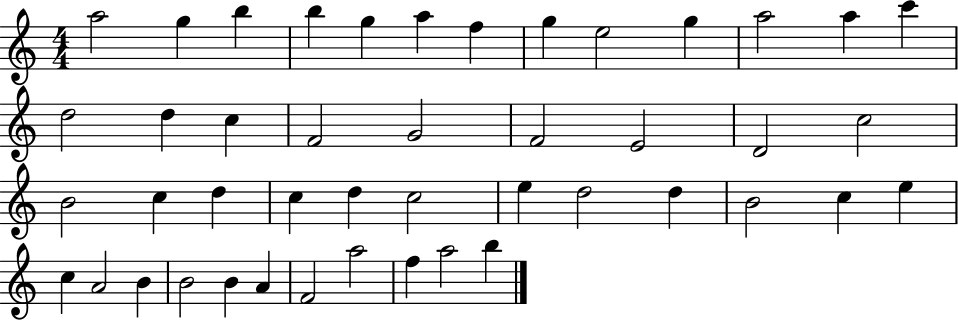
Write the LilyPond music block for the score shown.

{
  \clef treble
  \numericTimeSignature
  \time 4/4
  \key c \major
  a''2 g''4 b''4 | b''4 g''4 a''4 f''4 | g''4 e''2 g''4 | a''2 a''4 c'''4 | \break d''2 d''4 c''4 | f'2 g'2 | f'2 e'2 | d'2 c''2 | \break b'2 c''4 d''4 | c''4 d''4 c''2 | e''4 d''2 d''4 | b'2 c''4 e''4 | \break c''4 a'2 b'4 | b'2 b'4 a'4 | f'2 a''2 | f''4 a''2 b''4 | \break \bar "|."
}